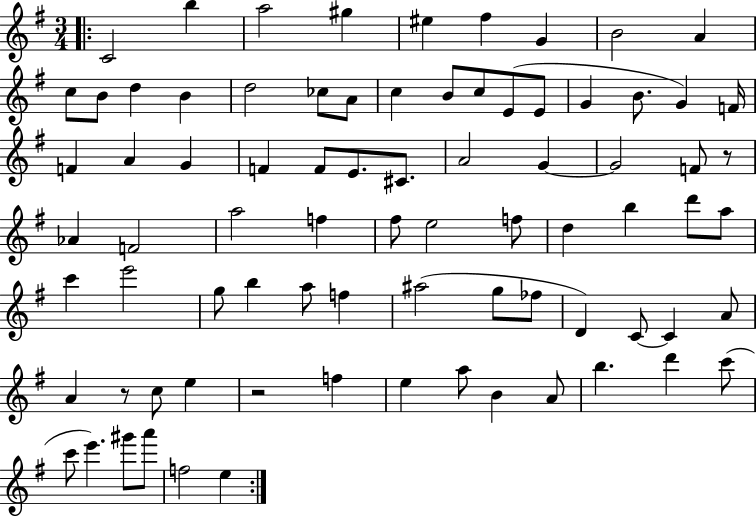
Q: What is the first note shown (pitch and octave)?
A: C4